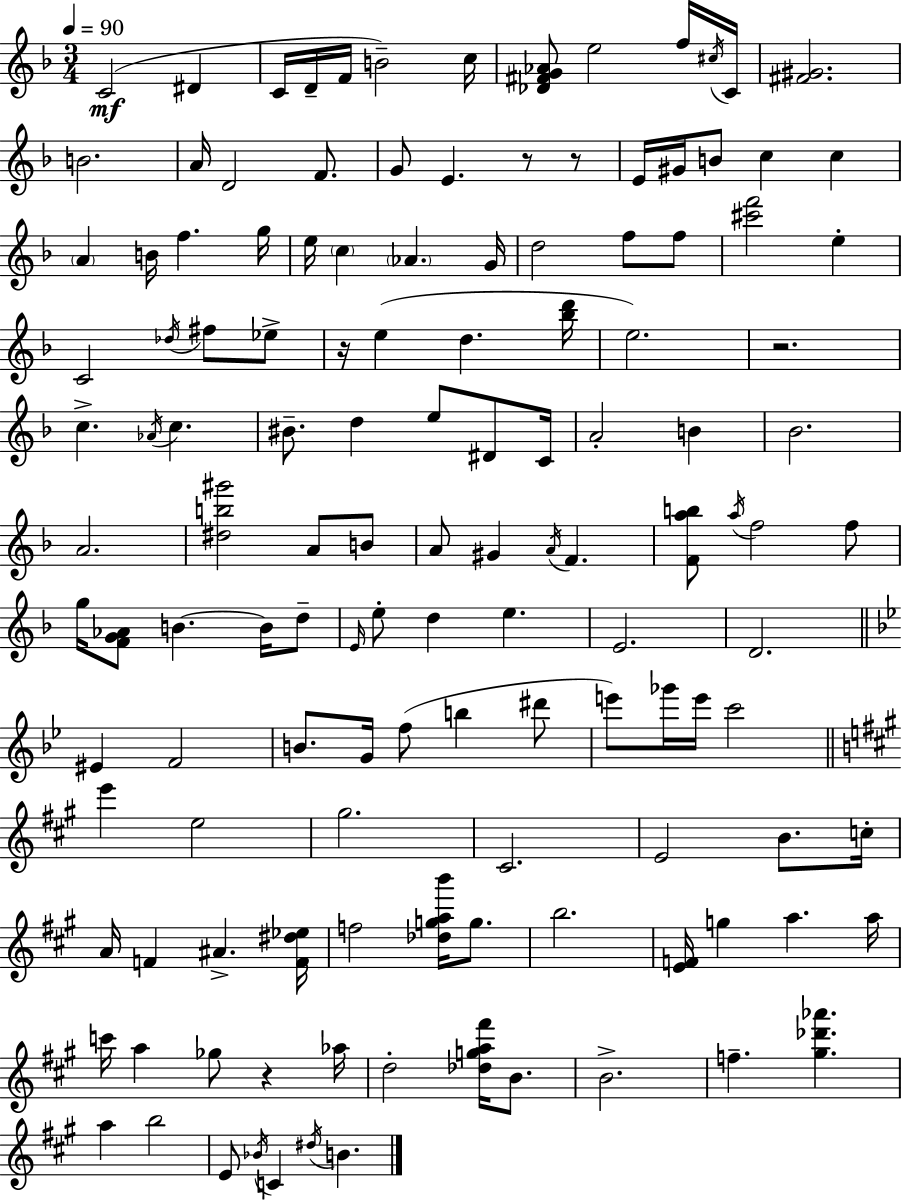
C4/h D#4/q C4/s D4/s F4/s B4/h C5/s [Db4,F#4,G4,Ab4]/e E5/h F5/s {C#5/s} C4/s [F#4,G#4]/h. B4/h. A4/s D4/h F4/e. G4/e E4/q. R/e R/e E4/s G#4/s B4/e C5/q C5/q A4/q B4/s F5/q. G5/s E5/s C5/q Ab4/q. G4/s D5/h F5/e F5/e [C#6,F6]/h E5/q C4/h {Db5/s} F#5/e Eb5/e R/s E5/q D5/q. [Bb5,D6]/s E5/h. R/h. C5/q. {Ab4/s} C5/q. B#4/e. D5/q E5/e D#4/e C4/s A4/h B4/q Bb4/h. A4/h. [D#5,B5,G#6]/h A4/e B4/e A4/e G#4/q {A4/s} F4/q. [F4,A5,B5]/e {A5/s} F5/h F5/e G5/s [F4,G4,Ab4]/e B4/q. B4/s D5/e {E4/s} E5/e D5/q E5/q. E4/h. D4/h. E#4/q F4/h B4/e. G4/s F5/e B5/q D#6/e E6/e Gb6/s E6/s C6/h E6/q E5/h G#5/h. C#4/h. E4/h B4/e. C5/s A4/s F4/q A#4/q. [F4,D#5,Eb5]/s F5/h [Db5,G5,A5,B6]/s G5/e. B5/h. [E4,F4]/s G5/q A5/q. A5/s C6/s A5/q Gb5/e R/q Ab5/s D5/h [Db5,G5,A5,F#6]/s B4/e. B4/h. F5/q. [G#5,Db6,Ab6]/q. A5/q B5/h E4/e {Bb4/s} C4/q {D#5/s} B4/q.